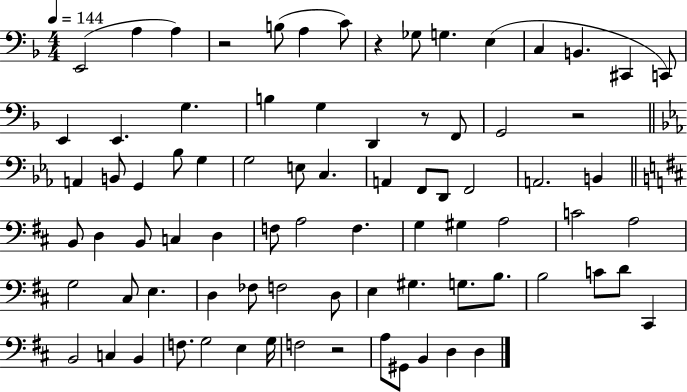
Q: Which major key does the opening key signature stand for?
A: F major